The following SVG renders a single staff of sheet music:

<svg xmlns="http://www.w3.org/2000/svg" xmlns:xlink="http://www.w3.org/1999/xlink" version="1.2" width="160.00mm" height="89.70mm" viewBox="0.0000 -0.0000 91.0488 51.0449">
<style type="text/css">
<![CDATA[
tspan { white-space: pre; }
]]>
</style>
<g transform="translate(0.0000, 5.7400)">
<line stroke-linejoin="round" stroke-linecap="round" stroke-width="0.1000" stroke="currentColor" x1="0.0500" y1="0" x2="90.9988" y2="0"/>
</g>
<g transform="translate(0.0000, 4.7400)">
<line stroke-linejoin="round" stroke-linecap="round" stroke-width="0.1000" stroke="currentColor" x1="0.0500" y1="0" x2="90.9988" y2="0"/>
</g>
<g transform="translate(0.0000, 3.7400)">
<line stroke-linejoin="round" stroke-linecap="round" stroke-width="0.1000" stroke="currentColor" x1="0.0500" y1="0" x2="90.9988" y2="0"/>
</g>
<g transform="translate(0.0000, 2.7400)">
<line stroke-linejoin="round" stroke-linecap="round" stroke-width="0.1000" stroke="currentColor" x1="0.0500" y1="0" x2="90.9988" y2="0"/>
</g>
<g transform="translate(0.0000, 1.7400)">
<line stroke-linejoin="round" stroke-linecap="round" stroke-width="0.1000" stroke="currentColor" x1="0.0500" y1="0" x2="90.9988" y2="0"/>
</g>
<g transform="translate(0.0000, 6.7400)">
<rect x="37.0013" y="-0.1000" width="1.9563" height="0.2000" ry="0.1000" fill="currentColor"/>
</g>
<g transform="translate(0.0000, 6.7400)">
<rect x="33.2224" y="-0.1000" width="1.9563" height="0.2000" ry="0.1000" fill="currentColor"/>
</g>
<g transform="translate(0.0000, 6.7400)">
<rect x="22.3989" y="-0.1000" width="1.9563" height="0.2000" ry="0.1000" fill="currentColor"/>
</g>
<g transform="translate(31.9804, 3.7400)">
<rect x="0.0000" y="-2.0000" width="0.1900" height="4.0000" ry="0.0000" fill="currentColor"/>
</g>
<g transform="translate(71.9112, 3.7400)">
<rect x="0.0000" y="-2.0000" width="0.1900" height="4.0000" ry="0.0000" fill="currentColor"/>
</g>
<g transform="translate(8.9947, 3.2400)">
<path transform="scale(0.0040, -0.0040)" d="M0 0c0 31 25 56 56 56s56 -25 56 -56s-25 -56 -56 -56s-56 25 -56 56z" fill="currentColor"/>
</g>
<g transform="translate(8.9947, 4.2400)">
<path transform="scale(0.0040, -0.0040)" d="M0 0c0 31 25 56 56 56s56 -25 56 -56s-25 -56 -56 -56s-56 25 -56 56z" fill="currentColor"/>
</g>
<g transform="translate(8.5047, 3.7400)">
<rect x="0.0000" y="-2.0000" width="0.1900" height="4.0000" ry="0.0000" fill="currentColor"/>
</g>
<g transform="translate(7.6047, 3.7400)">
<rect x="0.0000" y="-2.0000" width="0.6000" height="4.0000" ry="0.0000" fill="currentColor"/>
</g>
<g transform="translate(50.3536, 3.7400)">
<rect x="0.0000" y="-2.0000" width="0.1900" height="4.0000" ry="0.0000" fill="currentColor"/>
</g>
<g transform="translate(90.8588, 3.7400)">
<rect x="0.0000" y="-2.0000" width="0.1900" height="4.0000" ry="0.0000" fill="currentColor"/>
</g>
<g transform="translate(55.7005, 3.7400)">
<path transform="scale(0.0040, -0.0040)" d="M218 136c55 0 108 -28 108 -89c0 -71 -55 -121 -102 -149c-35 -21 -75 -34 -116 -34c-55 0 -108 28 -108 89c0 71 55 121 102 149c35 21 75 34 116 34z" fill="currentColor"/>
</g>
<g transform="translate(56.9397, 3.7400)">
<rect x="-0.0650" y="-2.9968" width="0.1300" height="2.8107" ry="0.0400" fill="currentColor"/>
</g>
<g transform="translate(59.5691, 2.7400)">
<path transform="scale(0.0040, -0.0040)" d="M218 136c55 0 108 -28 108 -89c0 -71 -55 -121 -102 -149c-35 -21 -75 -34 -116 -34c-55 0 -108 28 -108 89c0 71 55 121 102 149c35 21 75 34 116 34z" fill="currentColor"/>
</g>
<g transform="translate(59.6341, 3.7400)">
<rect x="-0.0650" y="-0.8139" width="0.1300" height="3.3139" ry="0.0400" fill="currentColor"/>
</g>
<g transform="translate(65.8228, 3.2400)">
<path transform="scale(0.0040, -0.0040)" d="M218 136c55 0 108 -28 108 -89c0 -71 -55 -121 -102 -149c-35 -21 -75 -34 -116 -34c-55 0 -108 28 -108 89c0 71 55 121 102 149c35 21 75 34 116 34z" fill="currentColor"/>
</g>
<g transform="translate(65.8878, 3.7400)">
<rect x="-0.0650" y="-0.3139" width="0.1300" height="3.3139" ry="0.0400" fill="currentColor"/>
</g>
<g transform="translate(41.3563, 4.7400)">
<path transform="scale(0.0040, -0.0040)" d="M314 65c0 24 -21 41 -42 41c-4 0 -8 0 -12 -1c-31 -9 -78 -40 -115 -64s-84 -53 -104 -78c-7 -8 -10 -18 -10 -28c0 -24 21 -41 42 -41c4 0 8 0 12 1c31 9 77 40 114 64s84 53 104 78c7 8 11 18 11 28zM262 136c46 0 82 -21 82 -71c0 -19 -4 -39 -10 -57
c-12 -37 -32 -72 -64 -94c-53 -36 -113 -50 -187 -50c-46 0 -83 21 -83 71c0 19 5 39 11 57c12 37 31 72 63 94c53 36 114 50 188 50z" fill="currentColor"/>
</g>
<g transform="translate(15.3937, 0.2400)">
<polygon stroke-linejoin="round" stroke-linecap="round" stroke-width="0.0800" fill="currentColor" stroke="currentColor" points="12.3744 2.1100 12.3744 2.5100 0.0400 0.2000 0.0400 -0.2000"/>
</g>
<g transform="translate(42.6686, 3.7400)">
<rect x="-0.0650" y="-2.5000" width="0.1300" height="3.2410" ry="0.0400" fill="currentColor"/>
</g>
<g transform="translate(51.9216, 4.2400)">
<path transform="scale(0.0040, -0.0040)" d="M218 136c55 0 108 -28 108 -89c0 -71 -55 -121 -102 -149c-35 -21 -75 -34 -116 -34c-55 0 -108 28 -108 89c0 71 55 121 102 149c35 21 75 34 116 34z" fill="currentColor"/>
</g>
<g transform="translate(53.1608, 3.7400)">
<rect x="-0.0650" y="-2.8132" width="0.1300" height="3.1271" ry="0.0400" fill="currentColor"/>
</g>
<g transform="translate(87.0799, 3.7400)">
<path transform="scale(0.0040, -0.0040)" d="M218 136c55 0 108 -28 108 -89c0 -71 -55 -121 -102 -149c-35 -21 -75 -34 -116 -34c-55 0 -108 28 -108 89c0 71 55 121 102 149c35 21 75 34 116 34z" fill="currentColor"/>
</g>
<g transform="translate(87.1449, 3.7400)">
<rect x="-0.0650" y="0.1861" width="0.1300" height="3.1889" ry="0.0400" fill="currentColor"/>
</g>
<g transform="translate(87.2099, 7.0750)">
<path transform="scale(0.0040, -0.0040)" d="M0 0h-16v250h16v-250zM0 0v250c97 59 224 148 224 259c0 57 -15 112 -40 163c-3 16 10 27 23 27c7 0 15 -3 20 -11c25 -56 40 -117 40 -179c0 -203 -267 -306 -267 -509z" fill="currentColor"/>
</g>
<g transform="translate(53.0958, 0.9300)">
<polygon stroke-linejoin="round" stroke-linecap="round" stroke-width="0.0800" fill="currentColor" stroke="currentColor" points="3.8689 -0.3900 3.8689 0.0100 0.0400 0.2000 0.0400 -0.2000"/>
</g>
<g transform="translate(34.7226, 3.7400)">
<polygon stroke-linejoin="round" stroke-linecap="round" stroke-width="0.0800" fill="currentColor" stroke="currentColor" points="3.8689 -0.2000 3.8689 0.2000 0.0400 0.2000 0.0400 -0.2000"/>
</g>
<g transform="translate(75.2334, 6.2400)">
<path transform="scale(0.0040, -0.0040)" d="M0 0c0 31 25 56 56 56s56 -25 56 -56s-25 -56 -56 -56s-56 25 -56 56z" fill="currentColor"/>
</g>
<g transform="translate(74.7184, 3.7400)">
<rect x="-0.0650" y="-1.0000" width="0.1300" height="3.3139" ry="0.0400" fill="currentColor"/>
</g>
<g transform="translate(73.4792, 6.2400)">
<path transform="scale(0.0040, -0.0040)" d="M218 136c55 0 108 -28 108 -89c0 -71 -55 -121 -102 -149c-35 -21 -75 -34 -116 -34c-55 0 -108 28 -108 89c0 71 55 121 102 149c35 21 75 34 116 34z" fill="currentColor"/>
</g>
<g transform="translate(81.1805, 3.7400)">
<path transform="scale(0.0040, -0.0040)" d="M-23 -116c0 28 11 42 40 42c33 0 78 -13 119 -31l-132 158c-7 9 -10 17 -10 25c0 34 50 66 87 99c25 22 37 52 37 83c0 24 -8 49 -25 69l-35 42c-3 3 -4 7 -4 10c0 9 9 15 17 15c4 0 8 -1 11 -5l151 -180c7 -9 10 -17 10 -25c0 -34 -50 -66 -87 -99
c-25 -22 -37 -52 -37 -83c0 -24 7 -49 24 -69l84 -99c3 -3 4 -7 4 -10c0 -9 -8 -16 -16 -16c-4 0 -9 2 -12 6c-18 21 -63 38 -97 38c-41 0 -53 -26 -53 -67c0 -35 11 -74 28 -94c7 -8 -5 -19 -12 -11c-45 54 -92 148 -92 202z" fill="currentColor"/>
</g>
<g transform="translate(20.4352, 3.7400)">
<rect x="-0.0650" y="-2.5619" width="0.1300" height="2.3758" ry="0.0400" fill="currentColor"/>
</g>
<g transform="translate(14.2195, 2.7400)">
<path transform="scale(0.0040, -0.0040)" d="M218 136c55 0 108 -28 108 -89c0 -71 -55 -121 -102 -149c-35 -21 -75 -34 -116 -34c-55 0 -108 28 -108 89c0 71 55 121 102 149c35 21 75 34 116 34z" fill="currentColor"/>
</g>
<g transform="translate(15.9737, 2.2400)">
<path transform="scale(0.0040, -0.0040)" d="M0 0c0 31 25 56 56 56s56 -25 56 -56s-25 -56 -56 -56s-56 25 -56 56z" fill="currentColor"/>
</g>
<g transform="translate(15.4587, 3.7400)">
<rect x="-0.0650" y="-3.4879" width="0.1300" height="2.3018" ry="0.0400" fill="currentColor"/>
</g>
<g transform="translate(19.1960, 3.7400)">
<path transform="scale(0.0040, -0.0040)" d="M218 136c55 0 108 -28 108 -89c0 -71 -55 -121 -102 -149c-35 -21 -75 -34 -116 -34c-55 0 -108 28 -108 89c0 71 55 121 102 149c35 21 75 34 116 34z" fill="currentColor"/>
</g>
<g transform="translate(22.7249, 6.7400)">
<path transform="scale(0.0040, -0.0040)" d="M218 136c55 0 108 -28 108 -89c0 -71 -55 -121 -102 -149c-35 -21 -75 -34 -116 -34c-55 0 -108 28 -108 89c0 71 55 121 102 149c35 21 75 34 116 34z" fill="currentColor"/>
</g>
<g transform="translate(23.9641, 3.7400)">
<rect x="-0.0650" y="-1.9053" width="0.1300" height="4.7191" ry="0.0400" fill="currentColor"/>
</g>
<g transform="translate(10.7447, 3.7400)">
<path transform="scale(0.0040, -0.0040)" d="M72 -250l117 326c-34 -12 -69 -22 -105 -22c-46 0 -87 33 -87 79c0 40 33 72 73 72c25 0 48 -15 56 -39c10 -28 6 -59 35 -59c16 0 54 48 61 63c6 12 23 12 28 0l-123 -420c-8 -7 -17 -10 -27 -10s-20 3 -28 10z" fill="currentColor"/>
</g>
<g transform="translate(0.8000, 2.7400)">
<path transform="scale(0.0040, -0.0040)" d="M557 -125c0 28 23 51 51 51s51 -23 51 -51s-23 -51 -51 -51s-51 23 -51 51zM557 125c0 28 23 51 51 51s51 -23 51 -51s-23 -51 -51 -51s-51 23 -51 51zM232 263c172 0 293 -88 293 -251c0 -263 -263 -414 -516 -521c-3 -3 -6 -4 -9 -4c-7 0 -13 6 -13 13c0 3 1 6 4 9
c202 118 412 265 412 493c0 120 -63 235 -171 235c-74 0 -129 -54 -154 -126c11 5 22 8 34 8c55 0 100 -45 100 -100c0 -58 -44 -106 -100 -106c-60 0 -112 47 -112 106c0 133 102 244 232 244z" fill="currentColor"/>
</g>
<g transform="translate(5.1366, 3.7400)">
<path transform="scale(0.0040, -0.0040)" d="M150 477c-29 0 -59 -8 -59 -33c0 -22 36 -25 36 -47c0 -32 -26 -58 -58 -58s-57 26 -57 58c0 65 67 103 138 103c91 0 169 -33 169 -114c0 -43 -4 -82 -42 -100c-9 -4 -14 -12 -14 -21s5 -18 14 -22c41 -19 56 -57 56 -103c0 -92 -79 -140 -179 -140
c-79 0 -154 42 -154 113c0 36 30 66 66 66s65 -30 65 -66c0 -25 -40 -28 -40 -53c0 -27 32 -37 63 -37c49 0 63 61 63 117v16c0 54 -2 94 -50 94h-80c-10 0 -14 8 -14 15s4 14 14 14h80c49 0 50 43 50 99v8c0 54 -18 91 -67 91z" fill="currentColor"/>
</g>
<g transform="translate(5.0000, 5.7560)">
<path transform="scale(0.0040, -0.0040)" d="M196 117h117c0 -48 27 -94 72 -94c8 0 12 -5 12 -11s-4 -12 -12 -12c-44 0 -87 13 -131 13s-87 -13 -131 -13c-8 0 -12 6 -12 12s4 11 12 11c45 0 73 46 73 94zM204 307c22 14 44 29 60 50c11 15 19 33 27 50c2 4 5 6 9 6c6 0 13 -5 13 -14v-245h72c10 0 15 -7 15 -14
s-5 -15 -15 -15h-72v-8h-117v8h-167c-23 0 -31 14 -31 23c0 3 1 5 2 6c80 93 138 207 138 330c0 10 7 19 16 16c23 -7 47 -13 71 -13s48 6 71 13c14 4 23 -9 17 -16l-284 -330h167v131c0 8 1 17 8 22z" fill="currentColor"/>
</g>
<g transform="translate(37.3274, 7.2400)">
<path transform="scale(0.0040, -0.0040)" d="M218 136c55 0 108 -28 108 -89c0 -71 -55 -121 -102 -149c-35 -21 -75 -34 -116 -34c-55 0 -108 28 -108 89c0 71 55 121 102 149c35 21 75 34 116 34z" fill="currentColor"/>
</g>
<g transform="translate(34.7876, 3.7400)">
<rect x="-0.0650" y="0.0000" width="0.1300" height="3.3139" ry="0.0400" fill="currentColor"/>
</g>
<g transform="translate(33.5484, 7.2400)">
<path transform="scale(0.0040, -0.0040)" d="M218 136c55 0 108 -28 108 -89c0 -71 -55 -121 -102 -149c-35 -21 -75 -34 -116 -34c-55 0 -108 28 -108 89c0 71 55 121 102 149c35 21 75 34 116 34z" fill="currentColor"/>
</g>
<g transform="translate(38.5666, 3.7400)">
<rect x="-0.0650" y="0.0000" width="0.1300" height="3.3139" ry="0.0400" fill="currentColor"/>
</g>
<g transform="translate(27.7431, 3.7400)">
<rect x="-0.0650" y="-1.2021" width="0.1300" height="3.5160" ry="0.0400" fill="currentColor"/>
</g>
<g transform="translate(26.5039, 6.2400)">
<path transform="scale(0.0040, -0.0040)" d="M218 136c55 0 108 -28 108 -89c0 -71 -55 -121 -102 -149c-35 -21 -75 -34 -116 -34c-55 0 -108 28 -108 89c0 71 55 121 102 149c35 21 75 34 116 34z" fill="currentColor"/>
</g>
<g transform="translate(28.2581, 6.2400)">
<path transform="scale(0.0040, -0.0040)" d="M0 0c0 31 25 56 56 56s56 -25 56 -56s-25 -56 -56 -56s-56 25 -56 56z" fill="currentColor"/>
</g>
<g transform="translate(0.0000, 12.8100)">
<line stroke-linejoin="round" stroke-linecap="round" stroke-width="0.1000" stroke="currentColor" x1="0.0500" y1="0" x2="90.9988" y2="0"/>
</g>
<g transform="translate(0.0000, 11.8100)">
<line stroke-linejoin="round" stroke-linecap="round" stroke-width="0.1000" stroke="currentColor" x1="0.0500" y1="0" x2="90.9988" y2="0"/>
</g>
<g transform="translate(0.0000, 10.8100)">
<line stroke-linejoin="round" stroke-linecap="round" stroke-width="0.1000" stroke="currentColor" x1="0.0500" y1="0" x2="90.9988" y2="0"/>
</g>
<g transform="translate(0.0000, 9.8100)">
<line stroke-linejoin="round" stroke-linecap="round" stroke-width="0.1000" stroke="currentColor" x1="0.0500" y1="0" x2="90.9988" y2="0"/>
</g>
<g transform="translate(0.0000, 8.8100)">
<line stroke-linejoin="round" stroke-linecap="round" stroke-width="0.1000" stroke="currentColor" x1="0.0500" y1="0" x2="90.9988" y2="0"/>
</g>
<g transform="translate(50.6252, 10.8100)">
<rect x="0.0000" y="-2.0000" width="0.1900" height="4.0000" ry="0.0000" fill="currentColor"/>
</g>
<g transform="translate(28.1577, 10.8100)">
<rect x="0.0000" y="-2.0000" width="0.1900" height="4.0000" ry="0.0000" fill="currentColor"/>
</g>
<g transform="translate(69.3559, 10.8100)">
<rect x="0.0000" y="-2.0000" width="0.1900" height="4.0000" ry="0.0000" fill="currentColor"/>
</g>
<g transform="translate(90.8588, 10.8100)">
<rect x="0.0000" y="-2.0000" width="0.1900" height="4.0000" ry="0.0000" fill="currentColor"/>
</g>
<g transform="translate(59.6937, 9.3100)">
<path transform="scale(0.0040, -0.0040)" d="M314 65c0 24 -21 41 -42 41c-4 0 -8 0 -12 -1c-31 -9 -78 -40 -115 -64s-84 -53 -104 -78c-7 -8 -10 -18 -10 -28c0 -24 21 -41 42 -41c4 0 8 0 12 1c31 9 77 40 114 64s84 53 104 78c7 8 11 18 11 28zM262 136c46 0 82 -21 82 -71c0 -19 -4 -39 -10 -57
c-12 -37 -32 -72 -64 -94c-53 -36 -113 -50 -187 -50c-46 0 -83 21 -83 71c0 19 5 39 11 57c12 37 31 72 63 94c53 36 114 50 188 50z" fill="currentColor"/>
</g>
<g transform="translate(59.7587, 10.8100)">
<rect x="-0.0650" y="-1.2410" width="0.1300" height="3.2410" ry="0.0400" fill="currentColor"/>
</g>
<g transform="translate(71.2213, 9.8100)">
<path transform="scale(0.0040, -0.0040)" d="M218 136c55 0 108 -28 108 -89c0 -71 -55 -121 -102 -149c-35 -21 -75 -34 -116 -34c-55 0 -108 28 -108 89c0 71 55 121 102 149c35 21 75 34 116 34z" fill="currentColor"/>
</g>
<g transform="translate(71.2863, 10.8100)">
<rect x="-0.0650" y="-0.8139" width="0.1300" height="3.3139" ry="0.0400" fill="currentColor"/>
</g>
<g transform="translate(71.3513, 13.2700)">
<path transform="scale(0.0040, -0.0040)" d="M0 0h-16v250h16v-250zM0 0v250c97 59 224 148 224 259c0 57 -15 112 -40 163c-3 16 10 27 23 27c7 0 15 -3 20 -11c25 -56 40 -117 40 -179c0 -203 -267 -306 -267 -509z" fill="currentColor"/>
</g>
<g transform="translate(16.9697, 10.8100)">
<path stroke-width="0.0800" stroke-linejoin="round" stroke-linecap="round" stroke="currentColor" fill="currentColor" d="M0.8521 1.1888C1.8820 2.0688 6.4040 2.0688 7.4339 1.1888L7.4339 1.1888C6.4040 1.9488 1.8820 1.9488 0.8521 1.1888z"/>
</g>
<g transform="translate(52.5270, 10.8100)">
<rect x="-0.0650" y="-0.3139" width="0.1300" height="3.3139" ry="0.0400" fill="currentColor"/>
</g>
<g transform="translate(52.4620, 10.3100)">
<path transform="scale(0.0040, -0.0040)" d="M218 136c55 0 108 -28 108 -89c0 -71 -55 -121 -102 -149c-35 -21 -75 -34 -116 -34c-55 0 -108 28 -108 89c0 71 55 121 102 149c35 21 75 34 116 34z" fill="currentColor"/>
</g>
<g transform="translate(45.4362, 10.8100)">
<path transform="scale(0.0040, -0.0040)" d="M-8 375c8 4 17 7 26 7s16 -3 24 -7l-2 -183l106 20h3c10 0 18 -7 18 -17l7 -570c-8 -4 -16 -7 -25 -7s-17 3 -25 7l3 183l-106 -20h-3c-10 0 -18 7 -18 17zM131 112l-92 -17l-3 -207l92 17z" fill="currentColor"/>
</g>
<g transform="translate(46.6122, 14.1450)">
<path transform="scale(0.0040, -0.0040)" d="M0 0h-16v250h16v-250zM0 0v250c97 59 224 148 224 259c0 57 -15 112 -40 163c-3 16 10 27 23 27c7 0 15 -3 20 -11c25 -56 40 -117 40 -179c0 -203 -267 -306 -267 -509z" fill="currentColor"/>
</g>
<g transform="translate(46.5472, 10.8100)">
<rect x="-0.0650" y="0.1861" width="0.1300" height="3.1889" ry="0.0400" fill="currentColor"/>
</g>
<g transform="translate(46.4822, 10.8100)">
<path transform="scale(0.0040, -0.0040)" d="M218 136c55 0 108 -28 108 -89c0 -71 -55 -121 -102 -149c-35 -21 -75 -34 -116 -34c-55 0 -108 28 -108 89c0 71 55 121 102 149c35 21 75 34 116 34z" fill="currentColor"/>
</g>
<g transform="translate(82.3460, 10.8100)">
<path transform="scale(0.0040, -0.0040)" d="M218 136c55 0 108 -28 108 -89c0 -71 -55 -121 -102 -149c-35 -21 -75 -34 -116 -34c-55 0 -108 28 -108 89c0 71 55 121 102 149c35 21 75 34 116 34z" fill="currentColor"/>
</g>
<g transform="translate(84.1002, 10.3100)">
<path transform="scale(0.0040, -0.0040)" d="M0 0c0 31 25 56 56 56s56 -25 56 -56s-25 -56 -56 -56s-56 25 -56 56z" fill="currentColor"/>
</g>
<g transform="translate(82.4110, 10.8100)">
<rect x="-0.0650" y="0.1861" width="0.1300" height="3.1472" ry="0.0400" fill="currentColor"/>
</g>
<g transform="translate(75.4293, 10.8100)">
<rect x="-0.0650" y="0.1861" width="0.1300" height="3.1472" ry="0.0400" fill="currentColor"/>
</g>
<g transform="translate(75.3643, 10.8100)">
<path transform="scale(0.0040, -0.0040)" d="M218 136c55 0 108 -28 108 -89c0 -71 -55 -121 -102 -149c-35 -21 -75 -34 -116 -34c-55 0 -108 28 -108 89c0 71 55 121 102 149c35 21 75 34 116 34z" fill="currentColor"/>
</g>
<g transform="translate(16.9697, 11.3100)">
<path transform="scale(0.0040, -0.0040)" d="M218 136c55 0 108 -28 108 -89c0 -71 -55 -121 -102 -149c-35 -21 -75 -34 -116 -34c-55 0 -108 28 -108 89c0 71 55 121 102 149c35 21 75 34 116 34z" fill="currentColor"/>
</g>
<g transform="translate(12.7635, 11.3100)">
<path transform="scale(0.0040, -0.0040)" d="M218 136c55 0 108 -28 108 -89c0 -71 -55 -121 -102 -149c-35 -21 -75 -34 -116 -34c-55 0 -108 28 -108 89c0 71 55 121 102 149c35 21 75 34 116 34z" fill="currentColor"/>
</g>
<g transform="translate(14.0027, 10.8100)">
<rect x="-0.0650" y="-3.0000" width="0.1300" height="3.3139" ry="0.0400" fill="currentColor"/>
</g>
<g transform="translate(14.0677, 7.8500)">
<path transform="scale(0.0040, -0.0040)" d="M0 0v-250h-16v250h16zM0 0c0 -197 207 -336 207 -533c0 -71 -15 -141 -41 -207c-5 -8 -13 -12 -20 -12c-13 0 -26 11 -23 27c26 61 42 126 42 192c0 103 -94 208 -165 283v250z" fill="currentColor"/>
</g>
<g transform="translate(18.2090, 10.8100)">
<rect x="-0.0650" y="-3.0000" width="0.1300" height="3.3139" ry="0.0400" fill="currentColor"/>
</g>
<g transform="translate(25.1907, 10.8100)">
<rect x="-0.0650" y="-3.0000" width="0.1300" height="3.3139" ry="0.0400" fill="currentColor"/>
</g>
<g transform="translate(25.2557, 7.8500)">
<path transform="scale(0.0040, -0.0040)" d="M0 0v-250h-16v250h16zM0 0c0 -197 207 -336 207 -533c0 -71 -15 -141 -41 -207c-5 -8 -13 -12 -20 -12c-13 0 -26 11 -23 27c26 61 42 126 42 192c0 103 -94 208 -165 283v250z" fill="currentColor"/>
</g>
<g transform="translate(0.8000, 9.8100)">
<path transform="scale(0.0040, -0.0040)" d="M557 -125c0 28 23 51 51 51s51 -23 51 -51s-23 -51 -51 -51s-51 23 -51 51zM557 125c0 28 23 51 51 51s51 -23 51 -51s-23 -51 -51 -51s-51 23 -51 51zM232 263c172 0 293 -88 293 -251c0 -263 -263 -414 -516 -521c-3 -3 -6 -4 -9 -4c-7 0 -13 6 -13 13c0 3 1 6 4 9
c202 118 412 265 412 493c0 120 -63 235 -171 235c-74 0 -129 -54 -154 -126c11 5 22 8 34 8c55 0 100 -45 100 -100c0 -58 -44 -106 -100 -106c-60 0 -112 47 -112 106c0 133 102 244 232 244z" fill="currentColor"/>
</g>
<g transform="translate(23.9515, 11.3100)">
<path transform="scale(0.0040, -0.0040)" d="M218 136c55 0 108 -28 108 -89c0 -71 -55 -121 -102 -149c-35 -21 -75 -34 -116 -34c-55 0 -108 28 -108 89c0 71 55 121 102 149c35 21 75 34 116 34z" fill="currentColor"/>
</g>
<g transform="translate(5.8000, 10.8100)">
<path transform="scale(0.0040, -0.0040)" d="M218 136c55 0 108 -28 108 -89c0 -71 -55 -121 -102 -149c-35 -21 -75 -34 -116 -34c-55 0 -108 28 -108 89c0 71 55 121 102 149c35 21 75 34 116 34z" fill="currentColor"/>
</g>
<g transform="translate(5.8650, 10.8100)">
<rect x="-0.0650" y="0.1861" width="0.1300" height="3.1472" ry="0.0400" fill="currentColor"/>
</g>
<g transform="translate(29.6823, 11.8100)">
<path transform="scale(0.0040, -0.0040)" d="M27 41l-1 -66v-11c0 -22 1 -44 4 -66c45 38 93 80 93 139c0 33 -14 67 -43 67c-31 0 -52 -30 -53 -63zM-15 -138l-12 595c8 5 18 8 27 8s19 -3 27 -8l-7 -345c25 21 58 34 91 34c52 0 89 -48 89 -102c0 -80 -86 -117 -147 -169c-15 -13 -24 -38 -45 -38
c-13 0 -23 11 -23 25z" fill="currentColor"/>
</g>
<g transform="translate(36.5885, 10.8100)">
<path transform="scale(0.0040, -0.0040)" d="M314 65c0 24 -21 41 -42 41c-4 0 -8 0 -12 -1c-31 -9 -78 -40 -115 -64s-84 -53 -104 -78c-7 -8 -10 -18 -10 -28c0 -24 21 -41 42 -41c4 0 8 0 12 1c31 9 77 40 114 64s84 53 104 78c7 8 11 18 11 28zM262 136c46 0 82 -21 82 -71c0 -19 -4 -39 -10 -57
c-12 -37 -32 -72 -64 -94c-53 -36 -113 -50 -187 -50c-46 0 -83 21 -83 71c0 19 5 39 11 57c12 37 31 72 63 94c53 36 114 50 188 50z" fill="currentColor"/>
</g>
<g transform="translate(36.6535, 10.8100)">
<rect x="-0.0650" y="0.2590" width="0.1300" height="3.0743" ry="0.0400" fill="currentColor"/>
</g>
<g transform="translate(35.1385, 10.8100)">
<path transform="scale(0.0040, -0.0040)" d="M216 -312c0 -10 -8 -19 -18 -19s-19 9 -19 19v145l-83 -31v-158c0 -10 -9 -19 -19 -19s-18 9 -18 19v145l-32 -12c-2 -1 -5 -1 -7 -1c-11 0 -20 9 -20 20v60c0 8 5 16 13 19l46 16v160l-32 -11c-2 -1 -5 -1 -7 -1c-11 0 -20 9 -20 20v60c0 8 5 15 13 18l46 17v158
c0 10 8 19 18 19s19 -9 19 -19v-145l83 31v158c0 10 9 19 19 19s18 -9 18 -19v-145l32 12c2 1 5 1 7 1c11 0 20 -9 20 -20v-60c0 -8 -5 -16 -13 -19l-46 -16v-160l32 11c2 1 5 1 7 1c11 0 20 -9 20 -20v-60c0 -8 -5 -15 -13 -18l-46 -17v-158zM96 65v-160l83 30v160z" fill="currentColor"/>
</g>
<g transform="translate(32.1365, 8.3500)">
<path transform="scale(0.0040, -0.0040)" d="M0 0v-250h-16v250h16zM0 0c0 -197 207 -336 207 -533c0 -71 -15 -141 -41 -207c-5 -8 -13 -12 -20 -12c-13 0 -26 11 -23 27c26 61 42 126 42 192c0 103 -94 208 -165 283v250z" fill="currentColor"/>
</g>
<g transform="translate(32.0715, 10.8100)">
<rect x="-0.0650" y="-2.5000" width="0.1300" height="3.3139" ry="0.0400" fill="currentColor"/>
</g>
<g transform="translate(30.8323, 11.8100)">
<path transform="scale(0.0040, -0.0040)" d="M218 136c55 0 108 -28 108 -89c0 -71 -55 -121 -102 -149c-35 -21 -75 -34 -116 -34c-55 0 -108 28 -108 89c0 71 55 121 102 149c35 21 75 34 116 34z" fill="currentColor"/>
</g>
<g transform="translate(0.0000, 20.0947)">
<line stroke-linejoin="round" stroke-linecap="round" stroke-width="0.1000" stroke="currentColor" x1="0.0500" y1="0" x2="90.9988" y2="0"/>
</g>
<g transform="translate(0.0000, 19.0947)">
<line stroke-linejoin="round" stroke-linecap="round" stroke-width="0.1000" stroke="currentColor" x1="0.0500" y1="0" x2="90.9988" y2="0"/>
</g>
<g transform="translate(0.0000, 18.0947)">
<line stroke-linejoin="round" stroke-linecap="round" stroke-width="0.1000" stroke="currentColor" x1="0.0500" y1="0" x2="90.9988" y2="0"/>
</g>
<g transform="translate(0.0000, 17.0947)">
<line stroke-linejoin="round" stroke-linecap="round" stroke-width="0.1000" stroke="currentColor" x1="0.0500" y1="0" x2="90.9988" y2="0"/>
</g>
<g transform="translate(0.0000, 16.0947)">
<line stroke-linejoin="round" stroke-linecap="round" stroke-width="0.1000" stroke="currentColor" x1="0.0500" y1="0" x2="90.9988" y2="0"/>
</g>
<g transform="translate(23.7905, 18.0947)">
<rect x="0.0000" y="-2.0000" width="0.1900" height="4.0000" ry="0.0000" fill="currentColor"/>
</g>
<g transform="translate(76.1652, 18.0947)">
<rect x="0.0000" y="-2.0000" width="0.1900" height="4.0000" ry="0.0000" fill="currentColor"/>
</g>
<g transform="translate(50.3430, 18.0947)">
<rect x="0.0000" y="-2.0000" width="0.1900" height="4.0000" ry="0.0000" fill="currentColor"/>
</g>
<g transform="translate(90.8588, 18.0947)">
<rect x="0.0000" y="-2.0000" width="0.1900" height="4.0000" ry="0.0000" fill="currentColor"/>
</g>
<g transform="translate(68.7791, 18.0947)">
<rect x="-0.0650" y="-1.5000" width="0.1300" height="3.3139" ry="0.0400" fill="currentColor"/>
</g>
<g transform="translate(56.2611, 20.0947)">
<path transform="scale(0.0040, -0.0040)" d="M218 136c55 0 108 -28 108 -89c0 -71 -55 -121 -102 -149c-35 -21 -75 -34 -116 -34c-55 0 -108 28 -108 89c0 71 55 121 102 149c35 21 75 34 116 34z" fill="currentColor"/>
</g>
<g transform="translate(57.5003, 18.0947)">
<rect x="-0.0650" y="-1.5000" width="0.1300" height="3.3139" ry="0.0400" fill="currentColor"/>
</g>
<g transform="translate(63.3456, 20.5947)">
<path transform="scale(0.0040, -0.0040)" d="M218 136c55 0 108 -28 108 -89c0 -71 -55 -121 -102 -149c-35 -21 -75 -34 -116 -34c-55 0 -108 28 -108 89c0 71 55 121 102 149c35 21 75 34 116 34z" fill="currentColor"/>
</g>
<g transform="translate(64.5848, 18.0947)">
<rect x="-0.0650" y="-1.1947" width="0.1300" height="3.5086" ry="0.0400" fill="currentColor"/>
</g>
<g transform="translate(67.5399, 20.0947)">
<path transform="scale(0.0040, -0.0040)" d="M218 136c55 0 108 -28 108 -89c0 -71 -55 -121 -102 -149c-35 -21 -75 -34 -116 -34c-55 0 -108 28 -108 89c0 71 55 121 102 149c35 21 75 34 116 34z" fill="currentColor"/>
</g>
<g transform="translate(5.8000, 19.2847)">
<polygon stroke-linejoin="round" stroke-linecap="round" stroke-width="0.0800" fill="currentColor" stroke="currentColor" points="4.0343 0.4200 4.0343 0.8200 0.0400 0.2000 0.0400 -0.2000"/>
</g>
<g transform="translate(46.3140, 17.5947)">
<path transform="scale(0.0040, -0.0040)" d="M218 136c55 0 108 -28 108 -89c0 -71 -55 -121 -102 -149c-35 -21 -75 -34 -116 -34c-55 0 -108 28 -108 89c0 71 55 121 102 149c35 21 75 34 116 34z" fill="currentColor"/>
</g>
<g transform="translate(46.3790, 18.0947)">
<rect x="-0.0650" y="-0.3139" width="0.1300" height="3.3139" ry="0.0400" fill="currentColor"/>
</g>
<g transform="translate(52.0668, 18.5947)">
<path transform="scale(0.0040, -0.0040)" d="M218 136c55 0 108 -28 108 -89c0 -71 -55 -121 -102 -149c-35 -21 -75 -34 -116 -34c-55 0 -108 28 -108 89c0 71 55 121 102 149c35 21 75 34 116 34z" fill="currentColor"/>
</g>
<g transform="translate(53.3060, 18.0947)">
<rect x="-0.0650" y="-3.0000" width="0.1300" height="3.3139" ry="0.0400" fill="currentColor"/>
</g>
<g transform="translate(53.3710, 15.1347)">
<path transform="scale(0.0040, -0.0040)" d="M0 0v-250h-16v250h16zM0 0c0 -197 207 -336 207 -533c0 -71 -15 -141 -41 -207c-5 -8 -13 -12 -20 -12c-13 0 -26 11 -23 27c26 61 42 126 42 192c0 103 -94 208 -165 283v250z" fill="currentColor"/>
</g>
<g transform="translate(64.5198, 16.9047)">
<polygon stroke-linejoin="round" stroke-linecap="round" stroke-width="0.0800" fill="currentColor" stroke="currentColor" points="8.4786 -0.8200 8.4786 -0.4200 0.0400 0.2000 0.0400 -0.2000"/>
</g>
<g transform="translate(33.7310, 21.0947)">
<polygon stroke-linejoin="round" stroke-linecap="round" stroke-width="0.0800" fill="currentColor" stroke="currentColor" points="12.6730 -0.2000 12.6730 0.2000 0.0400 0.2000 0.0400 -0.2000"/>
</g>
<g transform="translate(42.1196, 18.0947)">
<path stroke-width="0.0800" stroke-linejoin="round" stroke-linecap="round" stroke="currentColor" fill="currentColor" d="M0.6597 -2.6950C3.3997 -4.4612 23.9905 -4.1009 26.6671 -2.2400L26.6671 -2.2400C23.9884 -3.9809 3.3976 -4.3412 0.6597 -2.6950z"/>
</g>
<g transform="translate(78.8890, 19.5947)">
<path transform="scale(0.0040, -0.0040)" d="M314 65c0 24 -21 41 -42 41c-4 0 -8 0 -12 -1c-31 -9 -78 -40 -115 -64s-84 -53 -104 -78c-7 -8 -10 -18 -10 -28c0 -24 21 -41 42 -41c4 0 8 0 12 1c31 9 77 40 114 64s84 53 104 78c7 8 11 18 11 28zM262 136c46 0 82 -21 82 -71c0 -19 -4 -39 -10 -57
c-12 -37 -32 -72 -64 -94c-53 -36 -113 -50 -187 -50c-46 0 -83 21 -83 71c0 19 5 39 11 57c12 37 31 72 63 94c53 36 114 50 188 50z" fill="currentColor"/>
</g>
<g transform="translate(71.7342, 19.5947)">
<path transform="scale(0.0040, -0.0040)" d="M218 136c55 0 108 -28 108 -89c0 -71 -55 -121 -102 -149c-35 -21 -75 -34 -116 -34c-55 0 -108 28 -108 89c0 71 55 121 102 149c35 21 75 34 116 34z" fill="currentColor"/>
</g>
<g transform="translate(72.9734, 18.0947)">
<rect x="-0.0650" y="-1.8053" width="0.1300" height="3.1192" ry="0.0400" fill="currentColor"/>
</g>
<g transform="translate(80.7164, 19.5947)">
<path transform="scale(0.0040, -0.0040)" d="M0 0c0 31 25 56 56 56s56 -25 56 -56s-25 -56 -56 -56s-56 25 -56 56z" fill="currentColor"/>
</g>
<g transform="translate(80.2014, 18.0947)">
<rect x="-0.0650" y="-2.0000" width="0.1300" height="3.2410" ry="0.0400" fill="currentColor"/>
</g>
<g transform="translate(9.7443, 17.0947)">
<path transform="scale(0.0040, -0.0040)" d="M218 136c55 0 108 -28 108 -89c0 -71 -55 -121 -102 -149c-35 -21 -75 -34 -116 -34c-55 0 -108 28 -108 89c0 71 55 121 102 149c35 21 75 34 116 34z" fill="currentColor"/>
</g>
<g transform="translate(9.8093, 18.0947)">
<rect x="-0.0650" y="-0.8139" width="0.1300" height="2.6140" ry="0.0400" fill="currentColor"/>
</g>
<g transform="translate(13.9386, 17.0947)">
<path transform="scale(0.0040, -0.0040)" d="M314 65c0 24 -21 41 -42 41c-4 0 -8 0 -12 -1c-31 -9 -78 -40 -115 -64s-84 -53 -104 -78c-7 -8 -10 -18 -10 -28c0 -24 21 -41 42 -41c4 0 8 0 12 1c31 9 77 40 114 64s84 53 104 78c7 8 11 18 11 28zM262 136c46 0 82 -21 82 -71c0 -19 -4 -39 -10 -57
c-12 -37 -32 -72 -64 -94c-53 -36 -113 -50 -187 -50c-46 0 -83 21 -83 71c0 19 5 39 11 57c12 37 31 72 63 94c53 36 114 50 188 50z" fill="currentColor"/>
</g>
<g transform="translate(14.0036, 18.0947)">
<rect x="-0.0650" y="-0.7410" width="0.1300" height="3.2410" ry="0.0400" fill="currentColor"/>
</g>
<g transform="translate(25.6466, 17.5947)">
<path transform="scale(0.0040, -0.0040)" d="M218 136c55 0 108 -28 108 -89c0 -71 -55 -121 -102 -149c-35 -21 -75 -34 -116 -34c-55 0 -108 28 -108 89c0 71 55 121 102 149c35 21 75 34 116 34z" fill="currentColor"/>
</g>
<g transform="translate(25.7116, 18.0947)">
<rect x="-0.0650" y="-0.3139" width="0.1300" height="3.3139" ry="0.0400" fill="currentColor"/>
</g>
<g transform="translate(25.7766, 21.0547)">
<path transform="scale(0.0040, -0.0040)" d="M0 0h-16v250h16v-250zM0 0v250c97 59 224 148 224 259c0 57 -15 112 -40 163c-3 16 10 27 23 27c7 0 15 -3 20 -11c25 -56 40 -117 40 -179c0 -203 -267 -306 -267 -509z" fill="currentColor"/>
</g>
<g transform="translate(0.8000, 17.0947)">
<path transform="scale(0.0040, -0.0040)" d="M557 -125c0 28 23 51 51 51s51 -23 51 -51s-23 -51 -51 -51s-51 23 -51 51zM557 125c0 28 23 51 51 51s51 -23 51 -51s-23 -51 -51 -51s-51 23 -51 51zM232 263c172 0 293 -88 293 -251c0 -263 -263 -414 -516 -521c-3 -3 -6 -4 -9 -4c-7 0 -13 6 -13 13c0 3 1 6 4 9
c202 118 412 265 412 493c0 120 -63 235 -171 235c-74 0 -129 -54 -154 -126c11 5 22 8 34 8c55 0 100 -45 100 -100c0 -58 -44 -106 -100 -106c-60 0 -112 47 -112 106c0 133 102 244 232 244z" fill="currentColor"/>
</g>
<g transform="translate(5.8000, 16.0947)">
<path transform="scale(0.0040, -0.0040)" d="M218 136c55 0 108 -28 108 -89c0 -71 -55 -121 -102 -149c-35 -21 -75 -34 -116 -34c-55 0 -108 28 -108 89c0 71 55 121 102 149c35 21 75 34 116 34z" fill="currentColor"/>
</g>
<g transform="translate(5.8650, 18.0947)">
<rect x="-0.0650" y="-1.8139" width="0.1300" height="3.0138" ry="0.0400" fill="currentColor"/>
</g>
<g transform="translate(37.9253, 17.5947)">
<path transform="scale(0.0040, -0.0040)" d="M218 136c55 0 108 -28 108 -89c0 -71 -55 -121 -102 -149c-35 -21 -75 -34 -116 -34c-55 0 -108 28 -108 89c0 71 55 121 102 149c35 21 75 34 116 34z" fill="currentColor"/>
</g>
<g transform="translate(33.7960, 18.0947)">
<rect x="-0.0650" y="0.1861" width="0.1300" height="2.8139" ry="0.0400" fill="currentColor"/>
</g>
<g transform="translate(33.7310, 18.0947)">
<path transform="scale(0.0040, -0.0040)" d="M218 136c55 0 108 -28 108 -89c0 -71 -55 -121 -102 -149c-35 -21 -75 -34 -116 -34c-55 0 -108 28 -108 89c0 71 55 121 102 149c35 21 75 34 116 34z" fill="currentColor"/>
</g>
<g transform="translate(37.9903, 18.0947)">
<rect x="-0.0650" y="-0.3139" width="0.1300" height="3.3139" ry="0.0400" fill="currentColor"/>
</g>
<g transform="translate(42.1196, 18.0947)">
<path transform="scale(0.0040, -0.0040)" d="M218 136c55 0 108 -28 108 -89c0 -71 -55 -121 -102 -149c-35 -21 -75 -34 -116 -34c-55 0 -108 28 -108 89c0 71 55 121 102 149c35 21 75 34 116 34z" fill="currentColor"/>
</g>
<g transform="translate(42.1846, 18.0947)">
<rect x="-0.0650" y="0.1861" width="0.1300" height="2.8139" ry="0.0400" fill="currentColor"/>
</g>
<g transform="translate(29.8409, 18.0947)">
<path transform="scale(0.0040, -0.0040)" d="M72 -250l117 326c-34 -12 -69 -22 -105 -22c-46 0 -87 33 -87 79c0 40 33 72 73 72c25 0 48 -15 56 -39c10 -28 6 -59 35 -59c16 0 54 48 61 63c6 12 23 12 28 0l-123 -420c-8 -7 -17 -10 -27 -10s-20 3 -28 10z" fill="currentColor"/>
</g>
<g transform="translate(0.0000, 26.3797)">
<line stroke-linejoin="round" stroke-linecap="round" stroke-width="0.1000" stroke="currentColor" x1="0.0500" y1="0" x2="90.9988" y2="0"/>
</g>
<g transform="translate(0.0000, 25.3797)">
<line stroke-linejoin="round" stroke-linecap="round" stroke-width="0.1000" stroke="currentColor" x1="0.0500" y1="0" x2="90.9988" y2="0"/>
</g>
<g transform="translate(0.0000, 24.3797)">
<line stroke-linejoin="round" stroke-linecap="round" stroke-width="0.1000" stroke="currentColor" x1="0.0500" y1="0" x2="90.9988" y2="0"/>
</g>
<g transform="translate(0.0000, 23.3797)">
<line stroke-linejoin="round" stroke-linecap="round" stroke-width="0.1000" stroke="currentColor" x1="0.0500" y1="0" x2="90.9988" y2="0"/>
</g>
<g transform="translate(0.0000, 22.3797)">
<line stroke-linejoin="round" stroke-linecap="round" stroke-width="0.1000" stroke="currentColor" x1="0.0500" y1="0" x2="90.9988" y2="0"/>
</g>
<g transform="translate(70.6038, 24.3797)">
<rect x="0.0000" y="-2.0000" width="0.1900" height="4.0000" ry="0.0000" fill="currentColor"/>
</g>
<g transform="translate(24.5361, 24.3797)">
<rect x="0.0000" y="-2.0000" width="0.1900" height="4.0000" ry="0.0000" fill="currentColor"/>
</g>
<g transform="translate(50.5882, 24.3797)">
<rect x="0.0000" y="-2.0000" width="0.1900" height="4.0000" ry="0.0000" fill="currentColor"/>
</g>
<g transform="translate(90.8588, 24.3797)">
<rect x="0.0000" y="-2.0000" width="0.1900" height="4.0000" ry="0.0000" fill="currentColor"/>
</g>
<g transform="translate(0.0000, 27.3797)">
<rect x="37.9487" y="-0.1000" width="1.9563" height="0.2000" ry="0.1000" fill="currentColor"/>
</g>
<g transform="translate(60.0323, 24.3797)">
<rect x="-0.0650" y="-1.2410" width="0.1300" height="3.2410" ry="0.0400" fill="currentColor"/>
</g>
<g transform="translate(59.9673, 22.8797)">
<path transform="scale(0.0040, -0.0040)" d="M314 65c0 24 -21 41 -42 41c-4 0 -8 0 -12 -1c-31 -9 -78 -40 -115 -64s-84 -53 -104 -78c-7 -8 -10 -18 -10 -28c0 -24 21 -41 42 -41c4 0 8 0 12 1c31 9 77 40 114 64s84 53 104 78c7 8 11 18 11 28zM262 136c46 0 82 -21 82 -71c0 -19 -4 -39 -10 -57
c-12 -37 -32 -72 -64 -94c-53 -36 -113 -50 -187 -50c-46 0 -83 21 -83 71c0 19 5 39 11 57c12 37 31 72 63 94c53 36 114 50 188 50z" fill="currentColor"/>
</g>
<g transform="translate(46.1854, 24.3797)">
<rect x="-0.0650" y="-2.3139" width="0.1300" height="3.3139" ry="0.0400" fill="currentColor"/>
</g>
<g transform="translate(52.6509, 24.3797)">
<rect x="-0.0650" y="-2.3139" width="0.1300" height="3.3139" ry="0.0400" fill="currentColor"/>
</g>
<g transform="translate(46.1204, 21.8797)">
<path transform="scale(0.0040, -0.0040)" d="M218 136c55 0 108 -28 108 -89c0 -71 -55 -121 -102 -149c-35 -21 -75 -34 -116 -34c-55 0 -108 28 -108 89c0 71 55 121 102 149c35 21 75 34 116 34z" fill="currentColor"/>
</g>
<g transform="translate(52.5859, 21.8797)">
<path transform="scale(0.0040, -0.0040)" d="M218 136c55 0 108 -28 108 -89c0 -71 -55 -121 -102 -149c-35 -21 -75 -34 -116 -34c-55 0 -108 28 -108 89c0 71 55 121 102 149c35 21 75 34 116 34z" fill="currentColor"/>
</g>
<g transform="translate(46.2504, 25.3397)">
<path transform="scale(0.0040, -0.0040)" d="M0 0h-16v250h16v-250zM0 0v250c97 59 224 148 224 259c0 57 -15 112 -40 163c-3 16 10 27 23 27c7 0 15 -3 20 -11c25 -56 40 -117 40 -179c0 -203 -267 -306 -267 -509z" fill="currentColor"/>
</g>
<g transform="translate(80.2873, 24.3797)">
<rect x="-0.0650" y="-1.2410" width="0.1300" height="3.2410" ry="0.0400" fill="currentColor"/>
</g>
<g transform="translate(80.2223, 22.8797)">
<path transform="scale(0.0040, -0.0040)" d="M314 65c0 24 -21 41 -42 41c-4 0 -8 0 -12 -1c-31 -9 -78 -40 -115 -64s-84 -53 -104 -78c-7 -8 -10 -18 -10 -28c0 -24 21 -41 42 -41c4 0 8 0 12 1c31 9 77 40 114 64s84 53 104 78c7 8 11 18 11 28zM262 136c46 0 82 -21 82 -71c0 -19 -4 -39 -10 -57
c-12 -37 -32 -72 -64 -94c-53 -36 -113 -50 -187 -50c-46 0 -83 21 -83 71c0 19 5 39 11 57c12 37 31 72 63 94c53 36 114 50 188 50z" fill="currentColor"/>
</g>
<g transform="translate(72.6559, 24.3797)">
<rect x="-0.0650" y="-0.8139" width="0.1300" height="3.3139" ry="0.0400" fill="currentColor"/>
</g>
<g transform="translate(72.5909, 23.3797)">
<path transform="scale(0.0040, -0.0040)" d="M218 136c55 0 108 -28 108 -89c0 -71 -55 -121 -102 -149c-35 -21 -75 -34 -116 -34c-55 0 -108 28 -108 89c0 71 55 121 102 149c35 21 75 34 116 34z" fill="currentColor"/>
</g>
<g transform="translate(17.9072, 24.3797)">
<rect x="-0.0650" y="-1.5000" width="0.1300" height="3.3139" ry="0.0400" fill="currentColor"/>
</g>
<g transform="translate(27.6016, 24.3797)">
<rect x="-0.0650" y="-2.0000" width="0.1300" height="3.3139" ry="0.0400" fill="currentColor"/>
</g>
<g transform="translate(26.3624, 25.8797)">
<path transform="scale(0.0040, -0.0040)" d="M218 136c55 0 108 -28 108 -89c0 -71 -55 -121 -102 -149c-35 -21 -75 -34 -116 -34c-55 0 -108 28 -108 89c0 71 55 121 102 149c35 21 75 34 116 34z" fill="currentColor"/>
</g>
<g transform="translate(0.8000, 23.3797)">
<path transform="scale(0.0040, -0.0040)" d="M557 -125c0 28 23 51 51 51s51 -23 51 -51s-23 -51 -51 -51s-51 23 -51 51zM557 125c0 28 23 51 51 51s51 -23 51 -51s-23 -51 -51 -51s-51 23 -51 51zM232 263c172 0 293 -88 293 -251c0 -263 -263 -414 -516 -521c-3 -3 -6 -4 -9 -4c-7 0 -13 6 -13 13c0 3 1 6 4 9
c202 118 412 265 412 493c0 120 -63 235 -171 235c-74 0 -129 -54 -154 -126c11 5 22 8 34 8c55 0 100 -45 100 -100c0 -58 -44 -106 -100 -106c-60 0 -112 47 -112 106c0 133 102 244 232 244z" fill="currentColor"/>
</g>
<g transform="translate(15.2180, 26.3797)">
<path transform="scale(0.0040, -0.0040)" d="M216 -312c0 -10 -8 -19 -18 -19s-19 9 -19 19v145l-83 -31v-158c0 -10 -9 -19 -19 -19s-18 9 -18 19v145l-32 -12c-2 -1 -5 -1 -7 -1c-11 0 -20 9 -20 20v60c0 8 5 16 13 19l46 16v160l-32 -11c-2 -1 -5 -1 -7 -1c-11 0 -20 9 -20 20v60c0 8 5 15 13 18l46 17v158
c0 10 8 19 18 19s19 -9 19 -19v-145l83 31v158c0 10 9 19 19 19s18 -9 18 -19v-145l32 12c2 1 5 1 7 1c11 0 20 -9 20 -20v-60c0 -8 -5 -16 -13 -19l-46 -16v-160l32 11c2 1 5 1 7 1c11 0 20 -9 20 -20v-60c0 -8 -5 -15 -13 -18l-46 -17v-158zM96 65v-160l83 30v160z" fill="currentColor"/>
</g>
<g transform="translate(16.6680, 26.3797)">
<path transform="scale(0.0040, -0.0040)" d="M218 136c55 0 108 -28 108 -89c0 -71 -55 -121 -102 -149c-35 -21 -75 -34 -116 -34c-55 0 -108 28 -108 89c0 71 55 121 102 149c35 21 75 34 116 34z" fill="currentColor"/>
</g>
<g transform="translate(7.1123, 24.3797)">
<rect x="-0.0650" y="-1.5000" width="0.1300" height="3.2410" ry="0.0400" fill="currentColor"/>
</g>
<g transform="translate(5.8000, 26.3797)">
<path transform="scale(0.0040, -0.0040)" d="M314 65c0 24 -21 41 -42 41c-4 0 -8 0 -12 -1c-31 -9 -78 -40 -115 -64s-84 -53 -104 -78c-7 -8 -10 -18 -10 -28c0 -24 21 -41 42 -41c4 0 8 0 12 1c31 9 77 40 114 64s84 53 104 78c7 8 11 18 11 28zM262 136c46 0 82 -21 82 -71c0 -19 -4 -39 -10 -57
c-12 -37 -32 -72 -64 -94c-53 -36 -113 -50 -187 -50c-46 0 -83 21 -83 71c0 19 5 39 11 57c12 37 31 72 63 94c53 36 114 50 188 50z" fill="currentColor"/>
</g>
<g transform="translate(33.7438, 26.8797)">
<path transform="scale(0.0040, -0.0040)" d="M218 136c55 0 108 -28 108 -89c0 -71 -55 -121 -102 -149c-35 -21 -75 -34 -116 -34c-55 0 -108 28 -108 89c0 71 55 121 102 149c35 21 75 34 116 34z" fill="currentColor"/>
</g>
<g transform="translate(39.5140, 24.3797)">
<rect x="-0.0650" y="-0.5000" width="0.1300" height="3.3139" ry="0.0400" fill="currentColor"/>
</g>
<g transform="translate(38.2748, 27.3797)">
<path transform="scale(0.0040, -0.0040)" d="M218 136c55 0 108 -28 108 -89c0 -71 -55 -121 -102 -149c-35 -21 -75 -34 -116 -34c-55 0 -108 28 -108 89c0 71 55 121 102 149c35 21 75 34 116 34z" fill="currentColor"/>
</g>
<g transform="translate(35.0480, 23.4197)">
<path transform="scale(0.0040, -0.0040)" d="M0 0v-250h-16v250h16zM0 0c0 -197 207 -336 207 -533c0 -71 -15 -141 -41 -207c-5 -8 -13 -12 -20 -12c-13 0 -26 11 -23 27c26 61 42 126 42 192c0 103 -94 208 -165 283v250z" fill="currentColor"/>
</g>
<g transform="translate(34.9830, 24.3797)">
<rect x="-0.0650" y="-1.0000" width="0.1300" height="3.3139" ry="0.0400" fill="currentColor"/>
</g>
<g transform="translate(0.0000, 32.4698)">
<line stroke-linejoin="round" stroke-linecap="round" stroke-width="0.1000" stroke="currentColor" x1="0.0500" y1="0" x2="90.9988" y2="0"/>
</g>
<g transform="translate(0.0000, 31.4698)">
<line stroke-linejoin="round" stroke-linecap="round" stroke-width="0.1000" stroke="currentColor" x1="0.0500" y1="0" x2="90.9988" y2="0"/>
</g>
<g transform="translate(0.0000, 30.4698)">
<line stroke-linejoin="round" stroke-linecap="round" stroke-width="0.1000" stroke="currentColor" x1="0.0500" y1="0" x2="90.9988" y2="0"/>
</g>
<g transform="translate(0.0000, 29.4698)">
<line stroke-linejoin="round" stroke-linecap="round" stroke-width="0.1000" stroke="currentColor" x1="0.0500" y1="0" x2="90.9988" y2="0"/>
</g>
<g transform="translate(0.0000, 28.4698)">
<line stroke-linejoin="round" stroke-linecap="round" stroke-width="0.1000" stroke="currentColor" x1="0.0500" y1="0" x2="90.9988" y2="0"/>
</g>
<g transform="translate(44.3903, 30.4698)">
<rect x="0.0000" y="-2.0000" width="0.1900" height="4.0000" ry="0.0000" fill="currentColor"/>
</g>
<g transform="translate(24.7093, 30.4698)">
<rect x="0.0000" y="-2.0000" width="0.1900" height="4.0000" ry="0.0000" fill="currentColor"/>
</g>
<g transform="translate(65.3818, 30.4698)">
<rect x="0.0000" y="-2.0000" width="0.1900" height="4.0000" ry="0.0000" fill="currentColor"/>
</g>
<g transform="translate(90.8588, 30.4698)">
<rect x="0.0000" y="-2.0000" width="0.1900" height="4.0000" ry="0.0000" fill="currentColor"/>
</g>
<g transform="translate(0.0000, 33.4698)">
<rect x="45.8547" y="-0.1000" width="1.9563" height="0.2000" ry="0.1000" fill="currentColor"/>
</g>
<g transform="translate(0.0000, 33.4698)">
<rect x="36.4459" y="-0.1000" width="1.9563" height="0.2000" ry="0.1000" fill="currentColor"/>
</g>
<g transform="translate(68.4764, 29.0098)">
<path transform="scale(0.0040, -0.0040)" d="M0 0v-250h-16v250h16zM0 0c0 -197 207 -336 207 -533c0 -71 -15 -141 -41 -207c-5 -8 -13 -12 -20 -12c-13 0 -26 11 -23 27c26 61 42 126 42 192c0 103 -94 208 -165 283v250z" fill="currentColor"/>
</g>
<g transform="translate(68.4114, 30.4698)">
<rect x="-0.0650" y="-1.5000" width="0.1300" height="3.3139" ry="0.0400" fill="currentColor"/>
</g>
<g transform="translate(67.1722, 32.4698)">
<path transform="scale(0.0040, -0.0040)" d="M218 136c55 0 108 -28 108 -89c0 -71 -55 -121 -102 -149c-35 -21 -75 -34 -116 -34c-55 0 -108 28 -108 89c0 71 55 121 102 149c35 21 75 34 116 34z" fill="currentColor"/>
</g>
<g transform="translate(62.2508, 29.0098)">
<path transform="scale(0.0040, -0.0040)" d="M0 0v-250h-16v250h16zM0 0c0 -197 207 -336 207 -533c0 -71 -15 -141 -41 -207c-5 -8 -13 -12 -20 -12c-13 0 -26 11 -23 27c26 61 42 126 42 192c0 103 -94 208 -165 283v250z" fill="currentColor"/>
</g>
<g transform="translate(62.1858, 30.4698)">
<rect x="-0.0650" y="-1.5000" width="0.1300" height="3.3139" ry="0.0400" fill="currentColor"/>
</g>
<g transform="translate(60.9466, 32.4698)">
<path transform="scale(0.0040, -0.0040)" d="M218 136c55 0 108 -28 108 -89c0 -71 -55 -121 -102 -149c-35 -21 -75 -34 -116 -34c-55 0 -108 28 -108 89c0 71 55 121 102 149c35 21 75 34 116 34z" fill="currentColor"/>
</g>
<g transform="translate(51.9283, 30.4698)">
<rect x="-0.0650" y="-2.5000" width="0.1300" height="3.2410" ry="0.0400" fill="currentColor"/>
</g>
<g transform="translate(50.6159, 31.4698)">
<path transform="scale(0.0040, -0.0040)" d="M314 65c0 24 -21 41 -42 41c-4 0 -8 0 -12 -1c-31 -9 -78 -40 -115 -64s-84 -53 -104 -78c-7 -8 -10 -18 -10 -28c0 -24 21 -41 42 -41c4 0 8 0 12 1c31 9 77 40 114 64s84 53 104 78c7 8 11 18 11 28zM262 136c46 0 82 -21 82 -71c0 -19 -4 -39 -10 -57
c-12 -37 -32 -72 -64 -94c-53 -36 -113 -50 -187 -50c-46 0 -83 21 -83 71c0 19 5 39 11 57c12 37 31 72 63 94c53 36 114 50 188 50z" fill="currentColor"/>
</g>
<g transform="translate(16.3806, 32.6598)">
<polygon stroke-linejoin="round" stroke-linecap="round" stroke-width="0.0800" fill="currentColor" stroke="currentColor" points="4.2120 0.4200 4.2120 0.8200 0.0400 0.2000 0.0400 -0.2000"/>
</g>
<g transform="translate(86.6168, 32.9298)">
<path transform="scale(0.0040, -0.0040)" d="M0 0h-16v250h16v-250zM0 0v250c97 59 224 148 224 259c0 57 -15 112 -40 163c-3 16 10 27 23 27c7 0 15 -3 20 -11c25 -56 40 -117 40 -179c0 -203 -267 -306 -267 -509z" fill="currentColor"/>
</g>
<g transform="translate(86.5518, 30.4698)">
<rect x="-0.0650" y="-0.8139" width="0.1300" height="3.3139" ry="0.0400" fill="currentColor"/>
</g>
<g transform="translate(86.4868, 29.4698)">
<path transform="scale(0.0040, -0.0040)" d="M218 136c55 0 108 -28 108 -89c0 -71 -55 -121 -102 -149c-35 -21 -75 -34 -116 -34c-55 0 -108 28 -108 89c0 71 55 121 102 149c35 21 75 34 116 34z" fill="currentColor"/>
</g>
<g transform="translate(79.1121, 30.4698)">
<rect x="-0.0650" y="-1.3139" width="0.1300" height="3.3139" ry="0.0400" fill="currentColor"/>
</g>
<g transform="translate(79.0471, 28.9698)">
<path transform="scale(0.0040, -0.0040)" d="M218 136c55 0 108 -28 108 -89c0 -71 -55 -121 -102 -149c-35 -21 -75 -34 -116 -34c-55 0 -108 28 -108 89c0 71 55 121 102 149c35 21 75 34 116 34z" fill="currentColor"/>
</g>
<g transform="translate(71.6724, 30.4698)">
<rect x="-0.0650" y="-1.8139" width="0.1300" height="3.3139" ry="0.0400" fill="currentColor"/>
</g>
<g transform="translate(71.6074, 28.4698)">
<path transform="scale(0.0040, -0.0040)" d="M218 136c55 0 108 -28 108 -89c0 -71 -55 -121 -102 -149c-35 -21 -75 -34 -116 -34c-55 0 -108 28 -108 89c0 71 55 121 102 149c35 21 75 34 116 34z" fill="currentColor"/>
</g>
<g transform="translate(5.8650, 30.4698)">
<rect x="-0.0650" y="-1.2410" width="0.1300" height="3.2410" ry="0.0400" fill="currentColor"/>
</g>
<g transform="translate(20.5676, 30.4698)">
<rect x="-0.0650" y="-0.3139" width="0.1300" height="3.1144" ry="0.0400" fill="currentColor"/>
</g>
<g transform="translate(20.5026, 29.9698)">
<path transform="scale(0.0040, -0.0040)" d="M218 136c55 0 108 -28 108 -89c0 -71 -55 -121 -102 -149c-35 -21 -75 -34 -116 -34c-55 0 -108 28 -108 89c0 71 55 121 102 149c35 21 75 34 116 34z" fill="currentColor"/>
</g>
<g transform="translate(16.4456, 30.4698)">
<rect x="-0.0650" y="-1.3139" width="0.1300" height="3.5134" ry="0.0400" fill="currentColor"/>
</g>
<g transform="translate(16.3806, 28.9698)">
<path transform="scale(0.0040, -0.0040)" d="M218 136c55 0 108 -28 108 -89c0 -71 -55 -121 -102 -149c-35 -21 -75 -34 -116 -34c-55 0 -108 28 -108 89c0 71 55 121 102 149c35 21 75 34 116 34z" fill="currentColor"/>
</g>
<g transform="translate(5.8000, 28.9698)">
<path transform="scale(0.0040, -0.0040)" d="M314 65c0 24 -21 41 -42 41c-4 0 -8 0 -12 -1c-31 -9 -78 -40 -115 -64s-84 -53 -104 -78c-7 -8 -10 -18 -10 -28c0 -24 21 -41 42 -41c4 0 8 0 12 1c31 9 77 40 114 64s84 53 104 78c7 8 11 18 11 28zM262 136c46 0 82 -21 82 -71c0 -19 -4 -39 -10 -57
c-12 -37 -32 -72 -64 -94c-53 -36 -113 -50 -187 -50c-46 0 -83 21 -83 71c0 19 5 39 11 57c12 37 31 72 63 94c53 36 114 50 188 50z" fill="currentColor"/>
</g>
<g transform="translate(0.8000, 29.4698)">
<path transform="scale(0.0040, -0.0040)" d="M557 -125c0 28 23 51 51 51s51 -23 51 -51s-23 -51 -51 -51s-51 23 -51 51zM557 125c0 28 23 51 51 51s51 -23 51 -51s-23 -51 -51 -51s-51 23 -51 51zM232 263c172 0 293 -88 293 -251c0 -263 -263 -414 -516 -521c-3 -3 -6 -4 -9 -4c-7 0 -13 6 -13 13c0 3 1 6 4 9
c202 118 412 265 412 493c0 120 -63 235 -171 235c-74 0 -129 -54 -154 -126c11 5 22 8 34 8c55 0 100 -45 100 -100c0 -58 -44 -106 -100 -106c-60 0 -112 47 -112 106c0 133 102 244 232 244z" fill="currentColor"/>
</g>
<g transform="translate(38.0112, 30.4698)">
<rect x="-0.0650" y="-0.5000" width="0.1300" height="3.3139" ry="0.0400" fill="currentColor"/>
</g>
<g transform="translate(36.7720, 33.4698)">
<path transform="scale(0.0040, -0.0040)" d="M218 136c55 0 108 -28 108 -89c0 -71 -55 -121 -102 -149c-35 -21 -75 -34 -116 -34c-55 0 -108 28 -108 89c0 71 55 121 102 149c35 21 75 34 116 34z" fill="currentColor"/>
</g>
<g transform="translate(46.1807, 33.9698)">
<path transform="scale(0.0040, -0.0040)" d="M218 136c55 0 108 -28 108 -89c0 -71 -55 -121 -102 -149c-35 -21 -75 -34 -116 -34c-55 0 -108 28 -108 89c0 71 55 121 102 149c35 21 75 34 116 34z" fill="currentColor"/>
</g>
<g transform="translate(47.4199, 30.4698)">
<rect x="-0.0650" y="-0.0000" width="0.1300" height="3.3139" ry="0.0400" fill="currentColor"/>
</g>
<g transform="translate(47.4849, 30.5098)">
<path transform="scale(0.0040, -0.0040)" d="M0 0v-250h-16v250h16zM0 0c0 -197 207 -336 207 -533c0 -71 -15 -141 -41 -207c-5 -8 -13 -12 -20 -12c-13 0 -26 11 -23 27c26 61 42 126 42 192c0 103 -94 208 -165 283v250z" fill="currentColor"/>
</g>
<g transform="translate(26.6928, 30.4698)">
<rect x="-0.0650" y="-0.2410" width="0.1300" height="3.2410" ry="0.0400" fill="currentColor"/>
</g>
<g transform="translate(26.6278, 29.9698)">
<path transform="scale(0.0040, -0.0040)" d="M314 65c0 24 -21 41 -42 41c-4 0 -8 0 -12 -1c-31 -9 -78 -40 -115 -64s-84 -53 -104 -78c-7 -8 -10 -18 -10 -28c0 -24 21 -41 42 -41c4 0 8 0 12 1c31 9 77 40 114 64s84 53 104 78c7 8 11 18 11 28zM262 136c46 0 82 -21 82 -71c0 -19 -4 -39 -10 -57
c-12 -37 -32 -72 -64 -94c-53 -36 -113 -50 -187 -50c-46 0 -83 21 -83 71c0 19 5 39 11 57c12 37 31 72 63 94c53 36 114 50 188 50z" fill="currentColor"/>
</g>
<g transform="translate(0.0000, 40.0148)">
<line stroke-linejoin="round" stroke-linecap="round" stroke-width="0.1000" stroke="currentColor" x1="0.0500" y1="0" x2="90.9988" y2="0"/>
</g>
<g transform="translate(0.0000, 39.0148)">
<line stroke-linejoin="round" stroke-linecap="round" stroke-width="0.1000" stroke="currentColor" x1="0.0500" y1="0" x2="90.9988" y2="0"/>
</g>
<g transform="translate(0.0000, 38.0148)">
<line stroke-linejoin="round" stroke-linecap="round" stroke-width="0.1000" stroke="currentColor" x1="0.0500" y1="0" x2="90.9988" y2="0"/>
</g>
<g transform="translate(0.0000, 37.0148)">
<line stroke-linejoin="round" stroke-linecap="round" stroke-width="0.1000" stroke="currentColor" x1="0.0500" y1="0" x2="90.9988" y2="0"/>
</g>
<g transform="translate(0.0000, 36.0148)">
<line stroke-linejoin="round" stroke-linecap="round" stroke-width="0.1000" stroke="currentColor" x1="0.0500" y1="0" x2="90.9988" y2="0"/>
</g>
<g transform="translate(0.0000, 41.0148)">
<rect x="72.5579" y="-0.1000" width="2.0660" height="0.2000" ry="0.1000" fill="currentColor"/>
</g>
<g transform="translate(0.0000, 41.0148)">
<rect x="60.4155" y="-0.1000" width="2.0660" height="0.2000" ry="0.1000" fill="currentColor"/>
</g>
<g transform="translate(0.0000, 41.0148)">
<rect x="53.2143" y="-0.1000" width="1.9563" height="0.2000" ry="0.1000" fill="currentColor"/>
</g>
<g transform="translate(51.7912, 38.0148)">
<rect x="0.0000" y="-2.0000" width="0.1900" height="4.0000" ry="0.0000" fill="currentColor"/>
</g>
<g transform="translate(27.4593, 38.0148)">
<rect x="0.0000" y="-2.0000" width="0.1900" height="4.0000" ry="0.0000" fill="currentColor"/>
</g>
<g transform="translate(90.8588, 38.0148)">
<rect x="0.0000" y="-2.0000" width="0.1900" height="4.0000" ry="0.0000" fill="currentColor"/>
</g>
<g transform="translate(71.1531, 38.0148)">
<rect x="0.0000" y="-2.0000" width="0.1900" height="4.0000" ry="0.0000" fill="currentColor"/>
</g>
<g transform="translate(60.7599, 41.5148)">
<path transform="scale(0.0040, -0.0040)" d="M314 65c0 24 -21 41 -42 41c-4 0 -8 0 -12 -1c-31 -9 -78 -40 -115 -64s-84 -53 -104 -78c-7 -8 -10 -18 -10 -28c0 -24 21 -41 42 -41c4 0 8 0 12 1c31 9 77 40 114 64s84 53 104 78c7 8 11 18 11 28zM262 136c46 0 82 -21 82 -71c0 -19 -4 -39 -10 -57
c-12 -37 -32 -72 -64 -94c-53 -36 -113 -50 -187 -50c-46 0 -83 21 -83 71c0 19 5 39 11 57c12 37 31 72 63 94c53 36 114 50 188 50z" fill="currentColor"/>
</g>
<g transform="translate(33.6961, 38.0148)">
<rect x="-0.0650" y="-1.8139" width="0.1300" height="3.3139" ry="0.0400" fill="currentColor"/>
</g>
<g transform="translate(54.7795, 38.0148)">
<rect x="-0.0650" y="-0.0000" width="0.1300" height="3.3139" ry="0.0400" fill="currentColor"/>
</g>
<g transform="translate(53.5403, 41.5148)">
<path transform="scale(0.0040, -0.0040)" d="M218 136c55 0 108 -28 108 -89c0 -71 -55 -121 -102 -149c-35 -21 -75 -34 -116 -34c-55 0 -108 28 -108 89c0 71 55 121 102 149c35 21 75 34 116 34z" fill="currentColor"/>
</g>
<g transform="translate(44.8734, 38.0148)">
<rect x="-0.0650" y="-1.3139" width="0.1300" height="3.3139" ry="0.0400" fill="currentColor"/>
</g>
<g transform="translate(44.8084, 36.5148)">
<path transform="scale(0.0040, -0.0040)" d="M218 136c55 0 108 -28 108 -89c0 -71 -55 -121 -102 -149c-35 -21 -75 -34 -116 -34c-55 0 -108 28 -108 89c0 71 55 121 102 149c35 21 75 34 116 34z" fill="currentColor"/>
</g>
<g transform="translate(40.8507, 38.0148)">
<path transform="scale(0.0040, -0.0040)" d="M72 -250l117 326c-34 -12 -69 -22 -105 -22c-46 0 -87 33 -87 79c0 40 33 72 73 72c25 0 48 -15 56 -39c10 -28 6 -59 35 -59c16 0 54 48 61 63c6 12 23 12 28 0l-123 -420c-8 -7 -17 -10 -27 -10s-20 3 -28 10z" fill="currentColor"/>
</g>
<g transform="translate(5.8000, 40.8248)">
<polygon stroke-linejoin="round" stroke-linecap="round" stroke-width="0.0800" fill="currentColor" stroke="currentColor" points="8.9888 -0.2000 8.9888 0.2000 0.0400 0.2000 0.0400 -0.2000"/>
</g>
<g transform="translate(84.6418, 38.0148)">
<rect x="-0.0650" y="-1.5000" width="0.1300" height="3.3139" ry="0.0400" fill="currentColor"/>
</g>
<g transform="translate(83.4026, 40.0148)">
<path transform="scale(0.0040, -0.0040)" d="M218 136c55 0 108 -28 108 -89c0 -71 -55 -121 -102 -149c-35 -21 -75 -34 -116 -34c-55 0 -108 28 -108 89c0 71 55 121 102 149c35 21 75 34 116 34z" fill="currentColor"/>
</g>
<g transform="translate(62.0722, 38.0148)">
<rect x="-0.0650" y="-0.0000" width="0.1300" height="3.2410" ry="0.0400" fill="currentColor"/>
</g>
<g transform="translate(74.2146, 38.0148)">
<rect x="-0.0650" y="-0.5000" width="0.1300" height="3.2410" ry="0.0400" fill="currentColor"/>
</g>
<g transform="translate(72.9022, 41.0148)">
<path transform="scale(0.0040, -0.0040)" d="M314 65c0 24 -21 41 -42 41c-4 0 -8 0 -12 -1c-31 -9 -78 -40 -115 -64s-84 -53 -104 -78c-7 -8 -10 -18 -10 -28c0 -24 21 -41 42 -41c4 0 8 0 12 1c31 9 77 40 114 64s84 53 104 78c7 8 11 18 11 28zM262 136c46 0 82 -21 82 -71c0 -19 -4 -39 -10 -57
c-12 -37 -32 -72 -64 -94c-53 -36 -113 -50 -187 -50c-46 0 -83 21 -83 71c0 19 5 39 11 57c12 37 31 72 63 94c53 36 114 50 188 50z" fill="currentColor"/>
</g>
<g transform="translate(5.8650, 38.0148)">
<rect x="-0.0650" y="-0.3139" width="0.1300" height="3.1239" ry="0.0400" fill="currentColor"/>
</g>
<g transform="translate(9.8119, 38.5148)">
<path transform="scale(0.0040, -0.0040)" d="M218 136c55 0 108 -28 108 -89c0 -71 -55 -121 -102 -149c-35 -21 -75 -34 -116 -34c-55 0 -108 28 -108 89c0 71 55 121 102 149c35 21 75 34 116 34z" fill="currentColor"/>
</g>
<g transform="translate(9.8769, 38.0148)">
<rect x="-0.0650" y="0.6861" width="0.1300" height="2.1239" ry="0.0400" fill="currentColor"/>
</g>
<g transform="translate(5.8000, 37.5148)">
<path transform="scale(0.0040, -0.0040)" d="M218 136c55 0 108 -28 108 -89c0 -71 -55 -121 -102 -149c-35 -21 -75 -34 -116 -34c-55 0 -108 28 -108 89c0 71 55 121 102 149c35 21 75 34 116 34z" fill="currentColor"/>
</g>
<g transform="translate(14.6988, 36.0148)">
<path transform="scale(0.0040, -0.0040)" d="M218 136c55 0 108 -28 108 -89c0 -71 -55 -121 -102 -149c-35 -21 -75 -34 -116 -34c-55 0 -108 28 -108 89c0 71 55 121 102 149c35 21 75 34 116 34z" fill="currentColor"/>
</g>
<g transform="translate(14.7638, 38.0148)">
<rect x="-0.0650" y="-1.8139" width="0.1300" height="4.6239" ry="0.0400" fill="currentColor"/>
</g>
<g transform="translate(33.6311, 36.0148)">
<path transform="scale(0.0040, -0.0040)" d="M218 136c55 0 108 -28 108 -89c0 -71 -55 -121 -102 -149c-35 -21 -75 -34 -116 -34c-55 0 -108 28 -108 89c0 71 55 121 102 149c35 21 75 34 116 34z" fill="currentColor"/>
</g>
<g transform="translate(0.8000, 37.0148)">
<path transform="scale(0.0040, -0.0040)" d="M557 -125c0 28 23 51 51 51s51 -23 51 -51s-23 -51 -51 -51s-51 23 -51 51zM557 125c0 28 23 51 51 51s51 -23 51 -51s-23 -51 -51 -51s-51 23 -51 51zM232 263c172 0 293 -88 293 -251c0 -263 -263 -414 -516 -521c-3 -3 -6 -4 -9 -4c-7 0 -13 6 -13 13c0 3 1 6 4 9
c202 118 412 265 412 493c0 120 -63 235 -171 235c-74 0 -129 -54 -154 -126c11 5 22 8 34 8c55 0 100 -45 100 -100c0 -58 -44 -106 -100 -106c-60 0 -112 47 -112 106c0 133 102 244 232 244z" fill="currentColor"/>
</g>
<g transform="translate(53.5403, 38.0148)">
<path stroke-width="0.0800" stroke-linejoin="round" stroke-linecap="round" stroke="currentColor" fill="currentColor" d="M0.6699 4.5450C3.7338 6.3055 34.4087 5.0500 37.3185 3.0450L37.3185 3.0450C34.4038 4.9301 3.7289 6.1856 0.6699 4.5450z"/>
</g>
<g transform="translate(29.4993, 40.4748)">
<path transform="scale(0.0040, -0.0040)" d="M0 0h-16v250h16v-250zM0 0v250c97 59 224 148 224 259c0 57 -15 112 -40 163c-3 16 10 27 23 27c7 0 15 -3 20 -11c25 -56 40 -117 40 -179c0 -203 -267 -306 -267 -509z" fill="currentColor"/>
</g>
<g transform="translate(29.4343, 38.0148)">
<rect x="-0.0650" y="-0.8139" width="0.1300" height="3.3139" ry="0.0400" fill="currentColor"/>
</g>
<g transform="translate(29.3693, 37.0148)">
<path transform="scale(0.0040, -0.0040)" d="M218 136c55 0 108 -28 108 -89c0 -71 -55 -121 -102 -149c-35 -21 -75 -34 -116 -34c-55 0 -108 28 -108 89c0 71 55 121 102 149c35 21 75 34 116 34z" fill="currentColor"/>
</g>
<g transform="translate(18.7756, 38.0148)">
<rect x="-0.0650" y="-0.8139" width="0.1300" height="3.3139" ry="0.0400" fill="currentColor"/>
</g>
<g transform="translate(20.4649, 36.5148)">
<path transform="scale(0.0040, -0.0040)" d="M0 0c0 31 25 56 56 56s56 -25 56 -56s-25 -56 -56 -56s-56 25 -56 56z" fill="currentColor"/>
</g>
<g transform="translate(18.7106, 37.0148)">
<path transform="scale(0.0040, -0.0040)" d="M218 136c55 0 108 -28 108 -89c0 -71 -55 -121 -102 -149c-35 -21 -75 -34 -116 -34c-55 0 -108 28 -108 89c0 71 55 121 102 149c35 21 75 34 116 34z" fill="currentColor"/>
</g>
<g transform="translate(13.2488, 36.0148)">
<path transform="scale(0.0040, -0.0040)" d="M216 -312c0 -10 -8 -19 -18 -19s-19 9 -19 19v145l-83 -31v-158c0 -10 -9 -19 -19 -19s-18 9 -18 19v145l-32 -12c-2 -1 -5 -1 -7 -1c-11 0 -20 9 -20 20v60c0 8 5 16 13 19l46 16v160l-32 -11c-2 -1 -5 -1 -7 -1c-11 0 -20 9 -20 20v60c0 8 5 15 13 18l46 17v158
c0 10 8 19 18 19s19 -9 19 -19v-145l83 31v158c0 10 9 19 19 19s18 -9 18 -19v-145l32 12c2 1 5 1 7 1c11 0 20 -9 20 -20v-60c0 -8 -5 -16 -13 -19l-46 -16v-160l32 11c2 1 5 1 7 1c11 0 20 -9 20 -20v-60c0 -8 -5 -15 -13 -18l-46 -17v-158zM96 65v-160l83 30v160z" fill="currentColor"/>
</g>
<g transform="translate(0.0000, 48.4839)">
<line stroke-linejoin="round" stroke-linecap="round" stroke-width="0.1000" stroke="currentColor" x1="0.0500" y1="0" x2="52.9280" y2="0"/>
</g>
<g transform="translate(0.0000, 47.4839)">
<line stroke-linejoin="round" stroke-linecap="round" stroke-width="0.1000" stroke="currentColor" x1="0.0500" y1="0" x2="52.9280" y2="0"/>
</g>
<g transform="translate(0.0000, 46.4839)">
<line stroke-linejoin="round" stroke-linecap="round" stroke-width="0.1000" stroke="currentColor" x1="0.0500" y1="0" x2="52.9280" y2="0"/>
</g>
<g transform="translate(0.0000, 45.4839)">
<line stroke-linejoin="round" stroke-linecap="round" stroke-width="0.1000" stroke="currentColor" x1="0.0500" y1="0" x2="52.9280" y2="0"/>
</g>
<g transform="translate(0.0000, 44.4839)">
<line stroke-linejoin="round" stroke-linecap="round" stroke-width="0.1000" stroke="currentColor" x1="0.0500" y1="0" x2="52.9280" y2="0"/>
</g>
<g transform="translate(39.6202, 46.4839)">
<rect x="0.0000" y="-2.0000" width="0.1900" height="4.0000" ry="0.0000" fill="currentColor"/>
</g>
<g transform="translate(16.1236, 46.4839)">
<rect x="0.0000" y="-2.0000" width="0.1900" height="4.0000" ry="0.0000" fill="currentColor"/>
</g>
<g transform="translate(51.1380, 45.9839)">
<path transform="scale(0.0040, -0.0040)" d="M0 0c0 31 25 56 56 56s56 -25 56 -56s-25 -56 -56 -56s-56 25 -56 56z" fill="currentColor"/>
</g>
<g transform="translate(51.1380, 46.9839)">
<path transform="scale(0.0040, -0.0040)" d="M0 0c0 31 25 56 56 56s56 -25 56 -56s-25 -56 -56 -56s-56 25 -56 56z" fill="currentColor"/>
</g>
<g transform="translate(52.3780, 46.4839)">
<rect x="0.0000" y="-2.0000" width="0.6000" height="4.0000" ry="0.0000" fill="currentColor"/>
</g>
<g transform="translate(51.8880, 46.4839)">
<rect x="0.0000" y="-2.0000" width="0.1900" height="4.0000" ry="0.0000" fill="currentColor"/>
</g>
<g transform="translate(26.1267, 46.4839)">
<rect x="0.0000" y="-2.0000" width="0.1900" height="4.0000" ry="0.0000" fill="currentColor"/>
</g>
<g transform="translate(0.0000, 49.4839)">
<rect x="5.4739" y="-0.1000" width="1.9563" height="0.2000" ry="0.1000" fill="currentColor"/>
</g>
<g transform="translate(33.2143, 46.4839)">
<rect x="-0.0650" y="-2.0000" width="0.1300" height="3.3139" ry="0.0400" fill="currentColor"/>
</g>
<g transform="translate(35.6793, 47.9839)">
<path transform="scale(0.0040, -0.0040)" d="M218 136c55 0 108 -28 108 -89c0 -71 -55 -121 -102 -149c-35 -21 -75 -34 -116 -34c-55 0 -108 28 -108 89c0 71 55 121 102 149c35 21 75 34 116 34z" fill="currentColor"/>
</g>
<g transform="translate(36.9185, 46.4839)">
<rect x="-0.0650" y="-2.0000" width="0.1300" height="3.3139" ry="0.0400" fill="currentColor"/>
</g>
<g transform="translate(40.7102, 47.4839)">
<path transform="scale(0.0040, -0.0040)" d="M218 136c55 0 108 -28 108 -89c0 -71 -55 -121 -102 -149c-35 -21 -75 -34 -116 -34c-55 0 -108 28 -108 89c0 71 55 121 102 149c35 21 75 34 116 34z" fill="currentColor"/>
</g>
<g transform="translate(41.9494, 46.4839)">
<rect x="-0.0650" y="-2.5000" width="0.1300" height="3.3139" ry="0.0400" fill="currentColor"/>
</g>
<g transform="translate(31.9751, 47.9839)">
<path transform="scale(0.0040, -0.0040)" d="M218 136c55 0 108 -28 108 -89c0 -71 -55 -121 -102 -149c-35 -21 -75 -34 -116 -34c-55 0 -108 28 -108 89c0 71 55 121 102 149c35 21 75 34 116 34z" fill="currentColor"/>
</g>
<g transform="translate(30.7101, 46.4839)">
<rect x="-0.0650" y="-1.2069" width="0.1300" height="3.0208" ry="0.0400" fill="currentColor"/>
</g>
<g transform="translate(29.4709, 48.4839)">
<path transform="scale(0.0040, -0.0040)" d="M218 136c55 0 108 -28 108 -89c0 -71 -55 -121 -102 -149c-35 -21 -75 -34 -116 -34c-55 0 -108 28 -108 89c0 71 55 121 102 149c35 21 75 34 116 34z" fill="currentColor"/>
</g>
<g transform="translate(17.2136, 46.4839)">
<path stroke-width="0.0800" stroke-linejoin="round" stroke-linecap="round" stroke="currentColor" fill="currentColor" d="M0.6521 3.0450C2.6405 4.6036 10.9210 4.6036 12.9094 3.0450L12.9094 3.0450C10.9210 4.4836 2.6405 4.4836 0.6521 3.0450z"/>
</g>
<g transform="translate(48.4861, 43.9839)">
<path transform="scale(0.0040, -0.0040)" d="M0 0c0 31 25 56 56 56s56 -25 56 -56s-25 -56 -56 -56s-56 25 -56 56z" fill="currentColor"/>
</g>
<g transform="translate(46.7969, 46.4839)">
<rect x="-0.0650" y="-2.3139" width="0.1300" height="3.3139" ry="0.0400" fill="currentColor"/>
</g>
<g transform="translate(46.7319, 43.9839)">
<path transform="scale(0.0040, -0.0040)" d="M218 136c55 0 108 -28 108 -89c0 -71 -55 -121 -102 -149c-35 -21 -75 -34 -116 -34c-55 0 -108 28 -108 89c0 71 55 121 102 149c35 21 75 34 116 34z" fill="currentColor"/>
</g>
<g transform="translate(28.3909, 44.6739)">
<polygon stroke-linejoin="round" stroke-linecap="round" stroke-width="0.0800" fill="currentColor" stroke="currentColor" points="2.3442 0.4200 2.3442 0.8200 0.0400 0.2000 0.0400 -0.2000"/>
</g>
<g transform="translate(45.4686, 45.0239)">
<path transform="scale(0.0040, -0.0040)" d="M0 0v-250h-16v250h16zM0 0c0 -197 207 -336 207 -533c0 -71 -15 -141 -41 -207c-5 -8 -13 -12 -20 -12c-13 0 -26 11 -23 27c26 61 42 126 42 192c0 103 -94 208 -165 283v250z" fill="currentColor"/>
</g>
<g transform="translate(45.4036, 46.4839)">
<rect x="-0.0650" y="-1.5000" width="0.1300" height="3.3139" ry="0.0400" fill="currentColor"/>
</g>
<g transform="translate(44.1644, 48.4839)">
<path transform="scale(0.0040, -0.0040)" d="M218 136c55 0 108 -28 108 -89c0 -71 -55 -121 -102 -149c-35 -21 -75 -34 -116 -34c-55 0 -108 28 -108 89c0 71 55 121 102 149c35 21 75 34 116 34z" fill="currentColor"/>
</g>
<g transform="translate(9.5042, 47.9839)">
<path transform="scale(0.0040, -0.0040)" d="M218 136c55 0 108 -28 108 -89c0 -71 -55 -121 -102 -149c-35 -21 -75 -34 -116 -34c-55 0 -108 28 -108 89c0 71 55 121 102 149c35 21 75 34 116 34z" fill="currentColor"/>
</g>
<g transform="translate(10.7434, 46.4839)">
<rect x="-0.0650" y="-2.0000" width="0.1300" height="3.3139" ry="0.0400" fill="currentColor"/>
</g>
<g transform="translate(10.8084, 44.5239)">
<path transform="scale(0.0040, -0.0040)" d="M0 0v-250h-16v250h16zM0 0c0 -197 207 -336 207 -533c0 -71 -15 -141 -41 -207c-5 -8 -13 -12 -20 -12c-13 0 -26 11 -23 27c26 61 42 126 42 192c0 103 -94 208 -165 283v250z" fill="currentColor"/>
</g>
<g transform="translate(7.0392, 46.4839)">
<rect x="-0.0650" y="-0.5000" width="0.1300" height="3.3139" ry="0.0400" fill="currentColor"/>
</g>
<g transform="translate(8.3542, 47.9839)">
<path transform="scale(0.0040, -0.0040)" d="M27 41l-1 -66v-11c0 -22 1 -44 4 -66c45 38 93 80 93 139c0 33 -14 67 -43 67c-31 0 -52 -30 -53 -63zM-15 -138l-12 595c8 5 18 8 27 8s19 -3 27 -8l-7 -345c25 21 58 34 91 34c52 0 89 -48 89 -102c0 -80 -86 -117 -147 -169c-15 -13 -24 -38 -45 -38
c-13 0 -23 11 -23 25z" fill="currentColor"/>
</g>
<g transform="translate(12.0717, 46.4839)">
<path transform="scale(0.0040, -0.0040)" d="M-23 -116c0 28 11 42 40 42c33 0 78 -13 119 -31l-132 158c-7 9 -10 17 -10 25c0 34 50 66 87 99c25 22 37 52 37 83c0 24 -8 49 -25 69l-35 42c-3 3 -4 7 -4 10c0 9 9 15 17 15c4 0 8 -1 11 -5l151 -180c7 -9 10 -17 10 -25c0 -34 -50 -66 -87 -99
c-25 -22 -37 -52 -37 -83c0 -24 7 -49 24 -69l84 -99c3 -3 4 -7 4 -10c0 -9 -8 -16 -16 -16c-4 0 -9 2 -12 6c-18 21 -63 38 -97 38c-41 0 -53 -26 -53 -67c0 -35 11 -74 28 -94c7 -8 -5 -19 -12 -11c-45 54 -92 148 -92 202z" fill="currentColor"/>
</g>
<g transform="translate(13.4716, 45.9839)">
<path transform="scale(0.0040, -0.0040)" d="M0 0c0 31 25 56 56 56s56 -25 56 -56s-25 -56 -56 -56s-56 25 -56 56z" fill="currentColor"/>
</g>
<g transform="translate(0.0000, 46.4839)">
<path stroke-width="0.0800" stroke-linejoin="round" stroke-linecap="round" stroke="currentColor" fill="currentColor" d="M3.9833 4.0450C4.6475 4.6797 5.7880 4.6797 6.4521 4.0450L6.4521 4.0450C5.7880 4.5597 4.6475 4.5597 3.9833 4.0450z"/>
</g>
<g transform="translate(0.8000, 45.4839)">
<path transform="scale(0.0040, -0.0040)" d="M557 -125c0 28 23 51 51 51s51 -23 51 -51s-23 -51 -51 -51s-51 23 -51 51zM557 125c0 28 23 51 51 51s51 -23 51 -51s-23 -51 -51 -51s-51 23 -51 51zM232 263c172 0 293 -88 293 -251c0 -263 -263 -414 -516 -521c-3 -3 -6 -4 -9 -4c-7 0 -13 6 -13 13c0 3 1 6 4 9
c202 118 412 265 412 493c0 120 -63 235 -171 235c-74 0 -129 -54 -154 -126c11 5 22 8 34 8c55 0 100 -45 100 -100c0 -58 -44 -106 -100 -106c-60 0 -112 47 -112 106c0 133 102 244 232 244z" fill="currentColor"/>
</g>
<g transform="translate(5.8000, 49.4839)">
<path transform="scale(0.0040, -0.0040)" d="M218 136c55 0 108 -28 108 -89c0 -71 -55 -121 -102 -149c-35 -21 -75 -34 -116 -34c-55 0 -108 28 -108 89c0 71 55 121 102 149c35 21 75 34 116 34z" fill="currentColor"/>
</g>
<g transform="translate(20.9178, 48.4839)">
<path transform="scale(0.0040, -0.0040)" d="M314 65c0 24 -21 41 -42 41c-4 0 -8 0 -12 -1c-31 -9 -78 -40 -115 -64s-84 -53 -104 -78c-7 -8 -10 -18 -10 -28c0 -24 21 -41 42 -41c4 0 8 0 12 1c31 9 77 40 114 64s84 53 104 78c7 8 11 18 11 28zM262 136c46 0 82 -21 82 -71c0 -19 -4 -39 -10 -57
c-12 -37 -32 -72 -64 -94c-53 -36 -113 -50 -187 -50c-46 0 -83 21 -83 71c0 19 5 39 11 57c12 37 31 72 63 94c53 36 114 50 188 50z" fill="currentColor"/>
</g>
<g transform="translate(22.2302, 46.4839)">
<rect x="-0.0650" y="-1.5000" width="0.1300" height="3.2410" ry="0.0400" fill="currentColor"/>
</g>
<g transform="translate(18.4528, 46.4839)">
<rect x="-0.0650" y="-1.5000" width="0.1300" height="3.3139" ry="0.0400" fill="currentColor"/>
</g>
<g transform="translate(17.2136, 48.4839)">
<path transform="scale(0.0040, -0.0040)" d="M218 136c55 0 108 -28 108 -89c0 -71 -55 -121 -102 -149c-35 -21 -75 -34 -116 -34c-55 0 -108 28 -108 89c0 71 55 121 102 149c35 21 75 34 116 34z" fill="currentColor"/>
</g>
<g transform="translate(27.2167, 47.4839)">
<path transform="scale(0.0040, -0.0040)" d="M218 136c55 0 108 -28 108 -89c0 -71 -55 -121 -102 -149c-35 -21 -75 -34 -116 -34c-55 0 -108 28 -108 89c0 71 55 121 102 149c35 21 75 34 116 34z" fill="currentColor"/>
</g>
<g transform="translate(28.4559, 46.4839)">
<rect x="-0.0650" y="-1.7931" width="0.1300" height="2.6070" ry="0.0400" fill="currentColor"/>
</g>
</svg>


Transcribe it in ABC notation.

X:1
T:
M:3/4
L:1/8
K:C clef=bass
|: z F,3/2 D, E,, F,,3/2 | D,, D,, B,,4 | C, D, F,2 E,2 | F,,3 z2 D, |
D,2 C, C,2- C, | _B,, ^D,4 =D, | E,2 G,4 | F, D,2 D,3 |
A, F, F,4 | E, z D, E, (D, E, | C, G,,2 F,, G,,) A,, | A,,6 |
G,,4 ^G,,2 | A,,2 F,, E,,2 B, | B,2 G,4 | F,2 G,4 |
G,4 G, E, | E,4 E,,2 | D,, B,,4 G,, | G,, A,2 G,2 F, |
E, C, ^A, F,3 | F, A,2 z G,2 | (D,,2 D,,4 | E,,4 G,,2 |
E,,2) _A,, z3 | (G,,2 G,,4 | B,, G,,) A,,2 A,,2 | B,,2 G,, B,3 :|